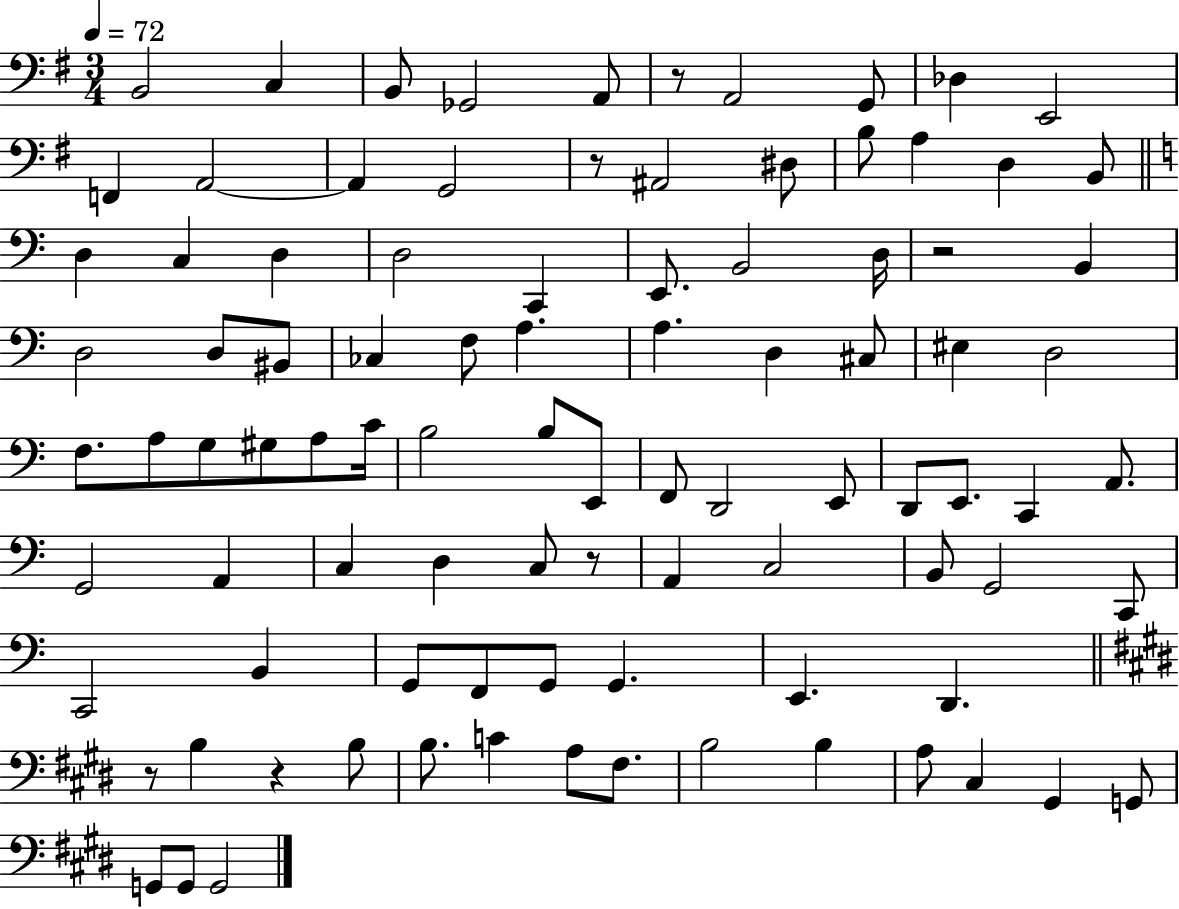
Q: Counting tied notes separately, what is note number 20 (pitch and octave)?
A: D3